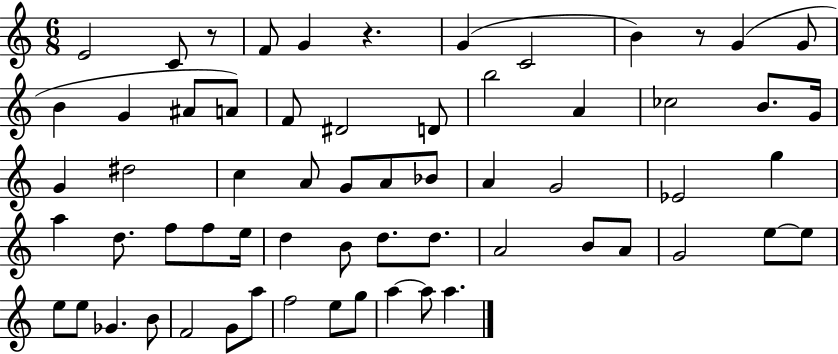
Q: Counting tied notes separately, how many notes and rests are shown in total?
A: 63